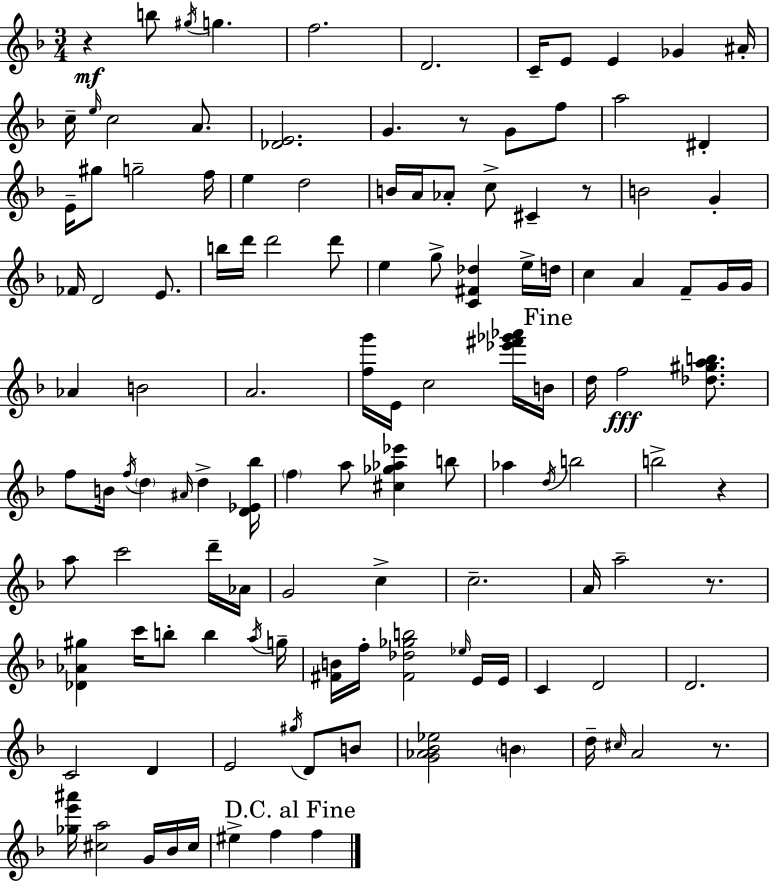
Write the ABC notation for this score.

X:1
T:
M:3/4
L:1/8
K:Dm
!mf!z2 =b {/^g/2} =g3 | f6 | D6 | !tenuto!C/2 E E2 _G2 .^A/2 |
!tenuto!c/2 {e/2} c4 A3/2 | [_DE]6 | G3 z G f | a4 .^D2 |
!tenuto!E/2 ^g !tenuto!=g4 f/2 | e2 d4 | =B/2 A/2 ._A !accent!c !tenuto!^C2 z | =B4 .G2 |
_F/2 D4 E3/2 | =b/2 d'/2 d'4 d' | e2 !accent!g [C^F_d]2 !accent!e/2 =d/2 | c2 A2 !tenuto!F G/2 G/2 |
_A2 =B4 | A6 | [fg']/2 E/2 c4 [_e'^f'_g'_a']/2 =B/2 "^Fine"| d/2 !fff!f4 [_d^ga=b]3/2 |
f =B/2 {/f/2} d2 {^A/2} !accent!d2 [D_E_b]/2 | f2 a [^c_g_a_e']2 =b | _a2 {/d/2} =b4 | !accent!=b4 z2 |
a c'4 !tenuto!d'/2 _A/2 | G4 !accent!c2 | !tenuto!c6 | A/2 !tenuto!a4 z3/2 |
[_D_A^g]2 c'/2 .=b =b2 {/=a/2} !tenuto!=g/2 | [^F=B]/2 .=f/2 [^F_d_g=b]4 {_e/2} =E/2 =E/2 | C2 D4 | D6 |
C4 D2 | E4 {/^g/2} D =B | [G_AB_e]4 =B2 | !tenuto!d/2 {^c/2} A4 z3/2 |
[_ge'^a']/2 [^c=a]4 =G/2 B/2 ^c/2 | !accent!^e2 f2 f2 "^D.C. al Fine"|]